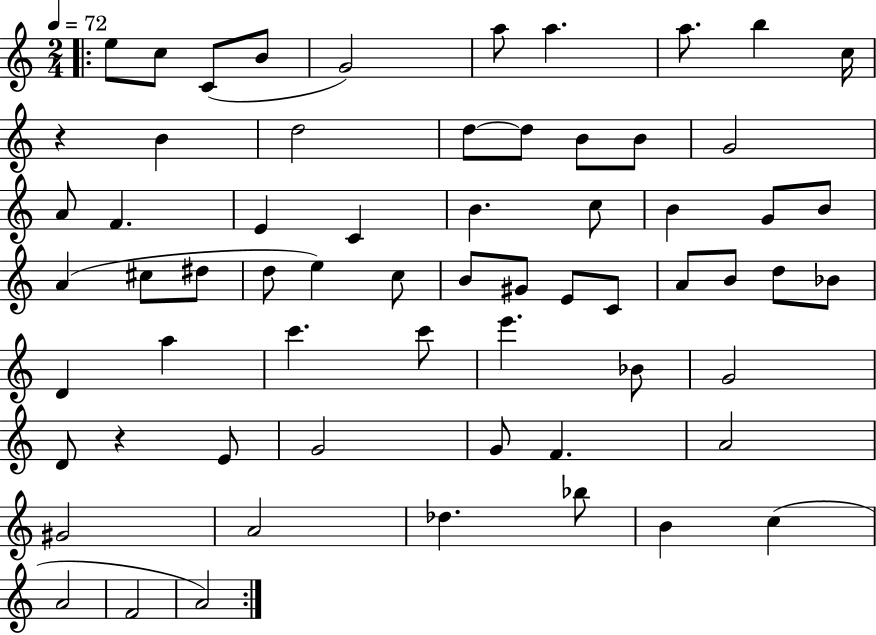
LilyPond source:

{
  \clef treble
  \numericTimeSignature
  \time 2/4
  \key c \major
  \tempo 4 = 72
  \repeat volta 2 { \bar ".|:" e''8 c''8 c'8( b'8 | g'2) | a''8 a''4. | a''8. b''4 c''16 | \break r4 b'4 | d''2 | d''8~ d''8 b'8 b'8 | g'2 | \break a'8 f'4. | e'4 c'4 | b'4. c''8 | b'4 g'8 b'8 | \break a'4( cis''8 dis''8 | d''8 e''4) c''8 | b'8 gis'8 e'8 c'8 | a'8 b'8 d''8 bes'8 | \break d'4 a''4 | c'''4. c'''8 | e'''4. bes'8 | g'2 | \break d'8 r4 e'8 | g'2 | g'8 f'4. | a'2 | \break gis'2 | a'2 | des''4. bes''8 | b'4 c''4( | \break a'2 | f'2 | a'2) | }
}